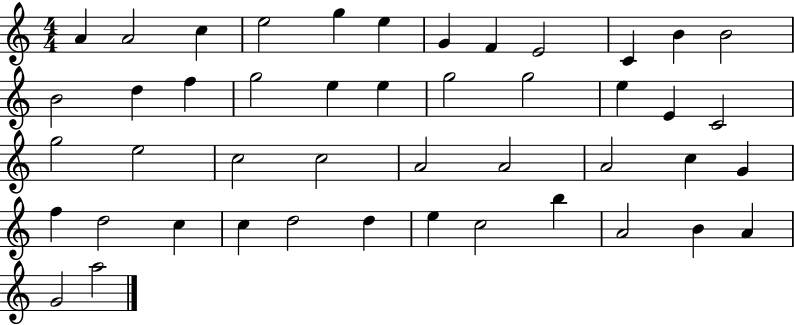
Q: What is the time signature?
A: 4/4